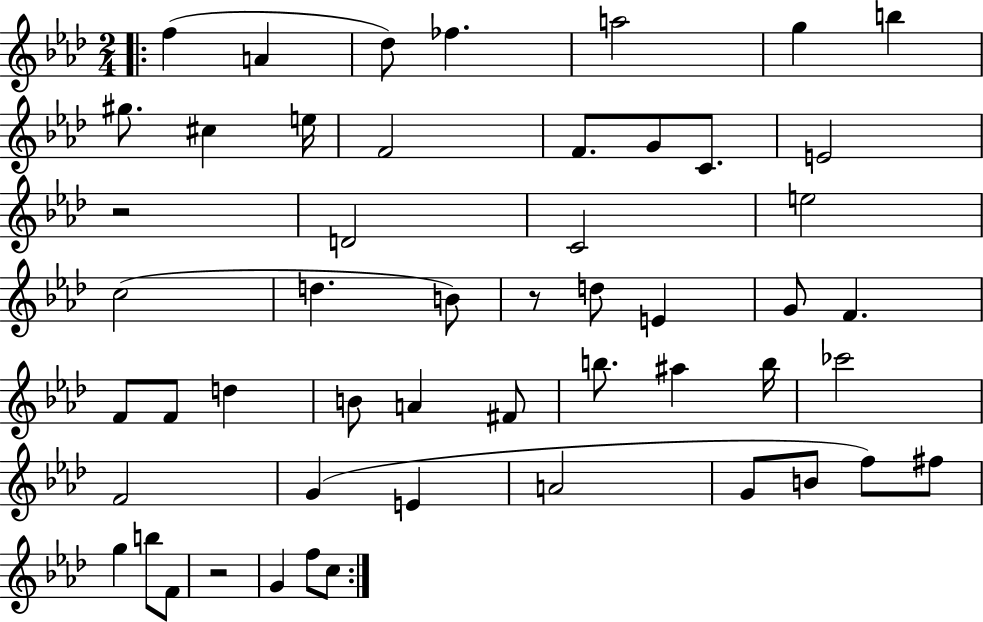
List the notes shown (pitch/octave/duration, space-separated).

F5/q A4/q Db5/e Fb5/q. A5/h G5/q B5/q G#5/e. C#5/q E5/s F4/h F4/e. G4/e C4/e. E4/h R/h D4/h C4/h E5/h C5/h D5/q. B4/e R/e D5/e E4/q G4/e F4/q. F4/e F4/e D5/q B4/e A4/q F#4/e B5/e. A#5/q B5/s Cb6/h F4/h G4/q E4/q A4/h G4/e B4/e F5/e F#5/e G5/q B5/e F4/e R/h G4/q F5/e C5/e